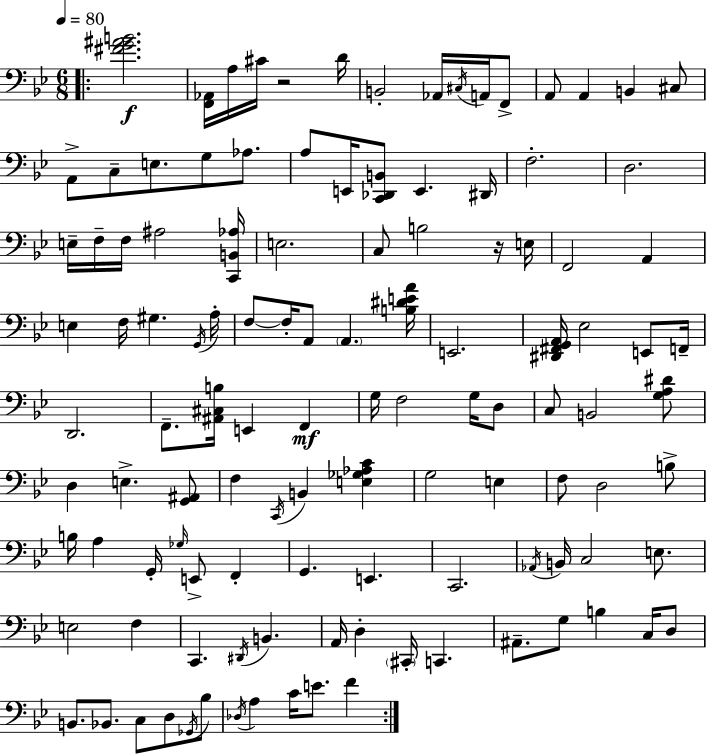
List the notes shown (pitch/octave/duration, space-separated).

[F#4,G4,A#4,B4]/h. [F2,Ab2]/s A3/s C#4/s R/h D4/s B2/h Ab2/s {C#3/s} A2/s F2/e A2/e A2/q B2/q C#3/e A2/e C3/e E3/e. G3/e Ab3/e. A3/e E2/s [C2,Db2,B2]/e E2/q. D#2/s F3/h. D3/h. E3/s F3/s F3/s A#3/h [C2,B2,Ab3]/s E3/h. C3/e B3/h R/s E3/s F2/h A2/q E3/q F3/s G#3/q. {G2/s} A3/s F3/e F3/s A2/e A2/q. [B3,D#4,E4,A4]/s E2/h. [D#2,F#2,G2,A2]/s Eb3/h E2/e F2/s D2/h. F2/e. [A#2,C#3,B3]/s E2/q F2/q G3/s F3/h G3/s D3/e C3/e B2/h [G3,A3,D#4]/e D3/q E3/q. [G2,A#2]/e F3/q {C2/s} B2/q [E3,Gb3,Ab3,C4]/q G3/h E3/q F3/e D3/h B3/e B3/s A3/q G2/s {Gb3/s} E2/e F2/q G2/q. E2/q. C2/h. {Ab2/s} B2/s C3/h E3/e. E3/h F3/q C2/q. {D#2/s} B2/q. A2/s D3/q C#2/s C2/q. A#2/e. G3/e B3/q C3/s D3/e B2/e. Bb2/e. C3/e D3/e {Gb2/s} Bb3/e {Db3/s} A3/q C4/s E4/e. F4/q